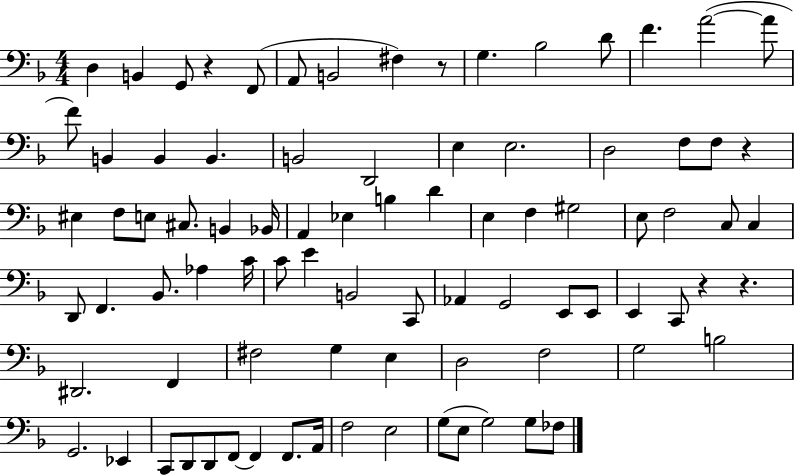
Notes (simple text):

D3/q B2/q G2/e R/q F2/e A2/e B2/h F#3/q R/e G3/q. Bb3/h D4/e F4/q. A4/h A4/e F4/e B2/q B2/q B2/q. B2/h D2/h E3/q E3/h. D3/h F3/e F3/e R/q E#3/q F3/e E3/e C#3/e. B2/q Bb2/s A2/q Eb3/q B3/q D4/q E3/q F3/q G#3/h E3/e F3/h C3/e C3/q D2/e F2/q. Bb2/e. Ab3/q C4/s C4/e E4/q B2/h C2/e Ab2/q G2/h E2/e E2/e E2/q C2/e R/q R/q. D#2/h. F2/q F#3/h G3/q E3/q D3/h F3/h G3/h B3/h G2/h. Eb2/q C2/e D2/e D2/e F2/e F2/q F2/e. A2/s F3/h E3/h G3/e E3/e G3/h G3/e Fb3/e